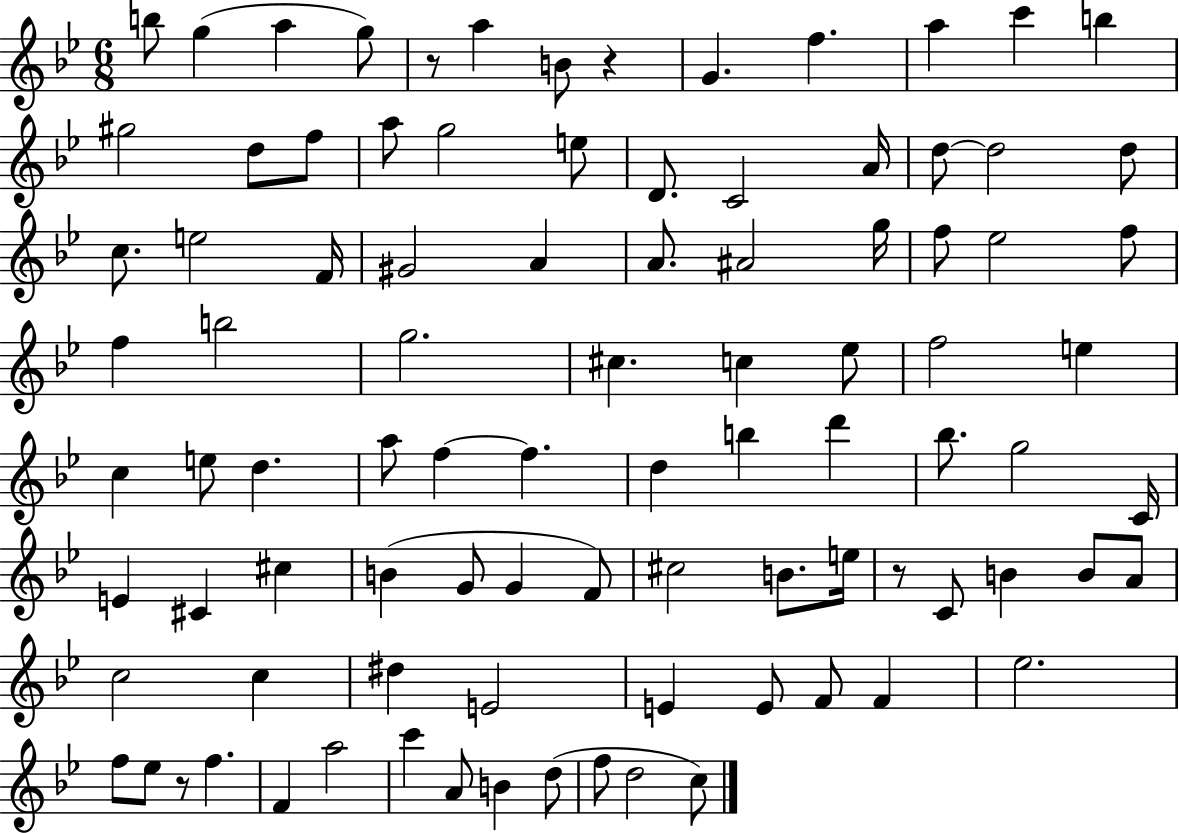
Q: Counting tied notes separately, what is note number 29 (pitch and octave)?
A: A4